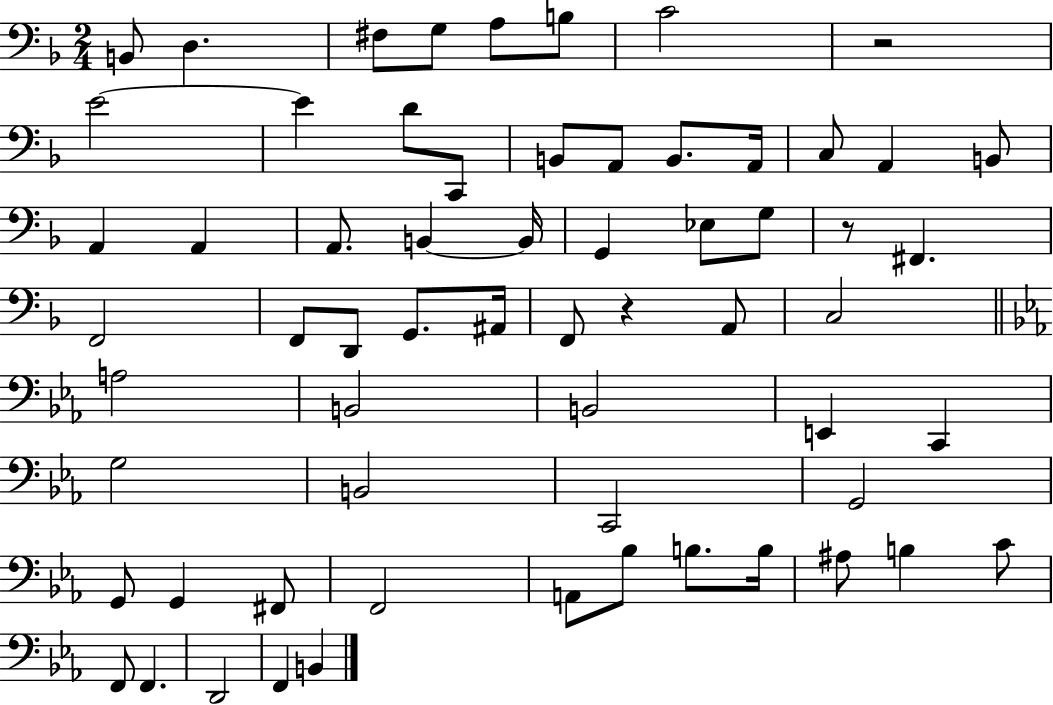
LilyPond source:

{
  \clef bass
  \numericTimeSignature
  \time 2/4
  \key f \major
  b,8 d4. | fis8 g8 a8 b8 | c'2 | r2 | \break e'2~ | e'4 d'8 c,8 | b,8 a,8 b,8. a,16 | c8 a,4 b,8 | \break a,4 a,4 | a,8. b,4~ b,16 | g,4 ees8 g8 | r8 fis,4. | \break f,2 | f,8 d,8 g,8. ais,16 | f,8 r4 a,8 | c2 | \break \bar "||" \break \key c \minor a2 | b,2 | b,2 | e,4 c,4 | \break g2 | b,2 | c,2 | g,2 | \break g,8 g,4 fis,8 | f,2 | a,8 bes8 b8. b16 | ais8 b4 c'8 | \break f,8 f,4. | d,2 | f,4 b,4 | \bar "|."
}